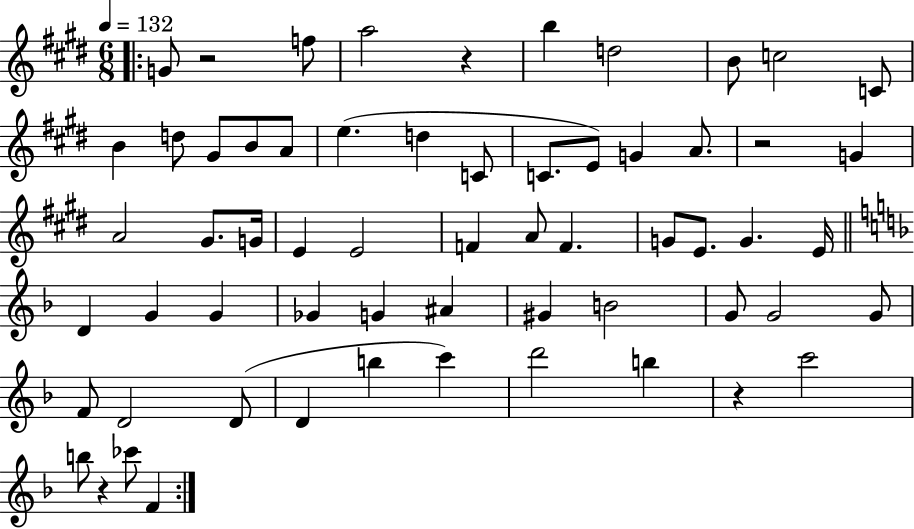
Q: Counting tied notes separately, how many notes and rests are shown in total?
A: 61